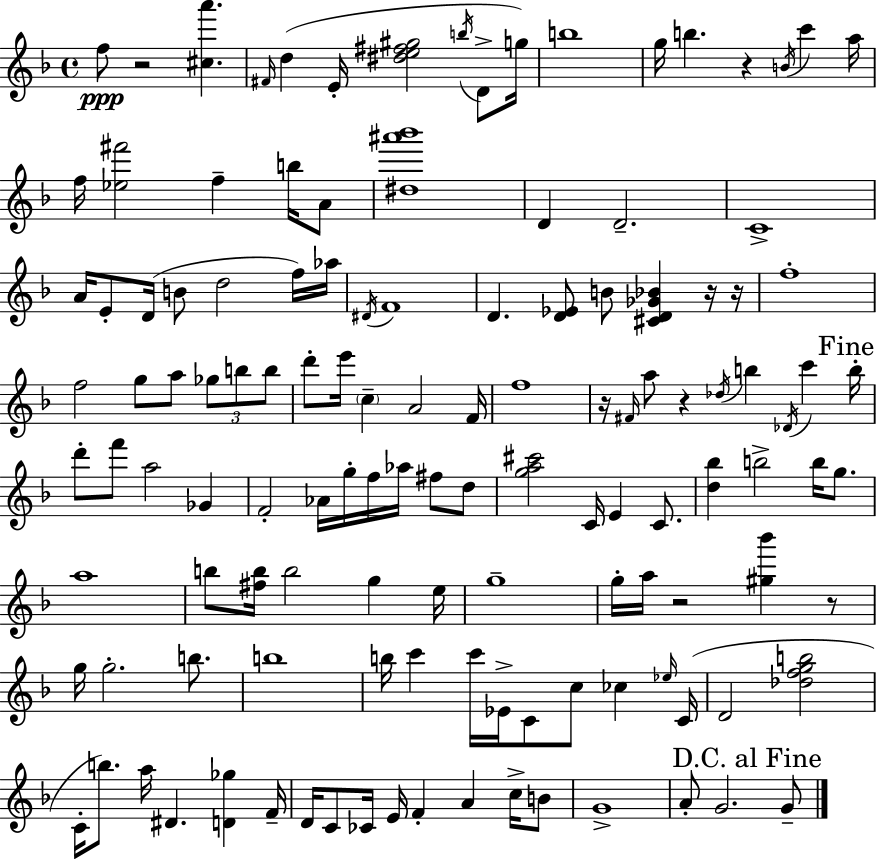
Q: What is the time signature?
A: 4/4